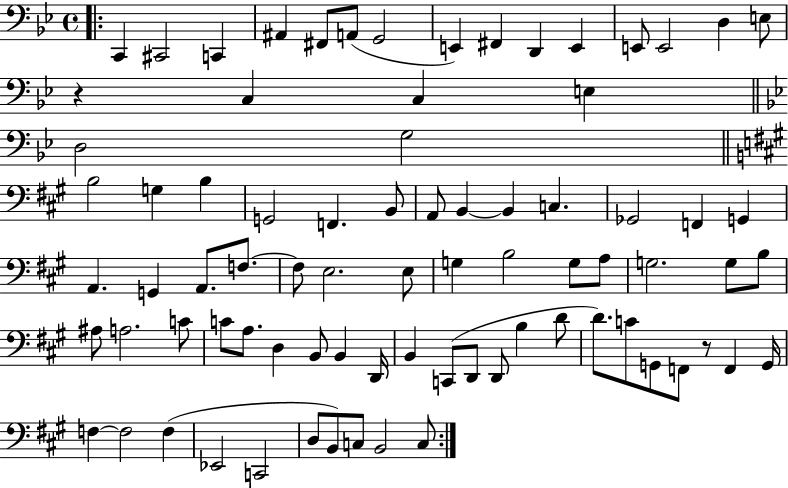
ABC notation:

X:1
T:
M:C
L:1/8
K:Bb clef=bass
|: C,,2 ^C,,4 =C,,2 | ^A,,2 ^F,, (=A,, G,,4 | =E,,2) ^F,,2 D,,2 =E,,2 | =E,, =E,,4 D,2 =E, |
z2 C,2 C,2 =E,2 ||
K:Bb clef=bass
D,4 G,4 ||
K:A clef=bass
B,4 =G,2 B,2 | =G,,4 =F,,3 B,, | A,, B,,2- B,,2 =C,3 | _G,,4 =F,,2 =G,,2 |
A,,3 =G,,2 A,,3/2 =F,3/2- | =F, E,6 E, | =G,2 B,4 =G, A, | =G,6 =G, B, |
^A, =A,6 =C | =C A,3/2 D,2 B,, B,,2 D,,/2 | B,,2 (=C,, D,, D,, B,2 D | D3/2) =C =G,, =F,, z =F,,2 =G,,/2 |
=F,2- =F,4 (=F,2 | _E,,4 =C,,4 | D, B,,) =C, B,,4 =C, :|